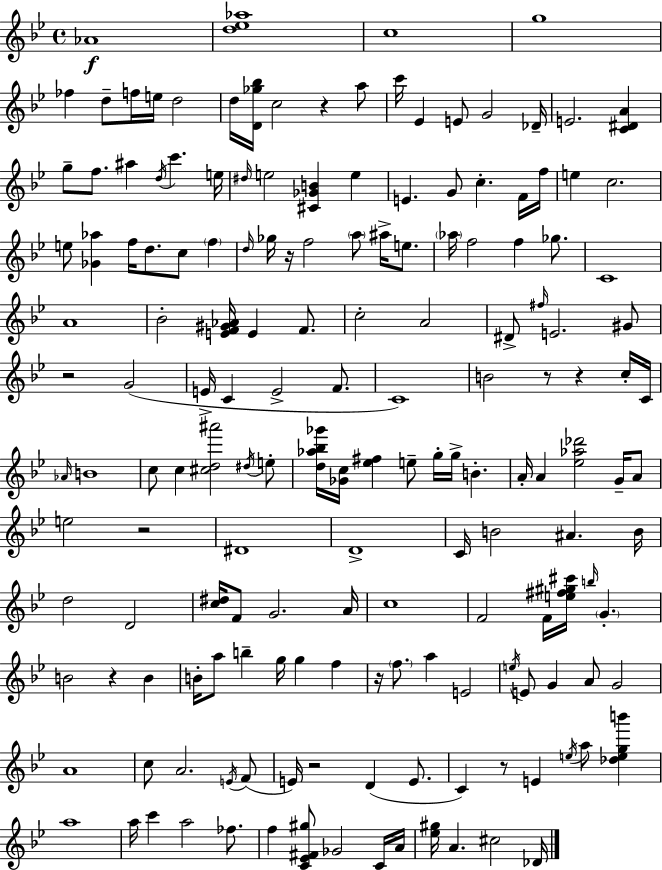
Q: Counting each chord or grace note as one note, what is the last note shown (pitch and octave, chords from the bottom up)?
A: Db4